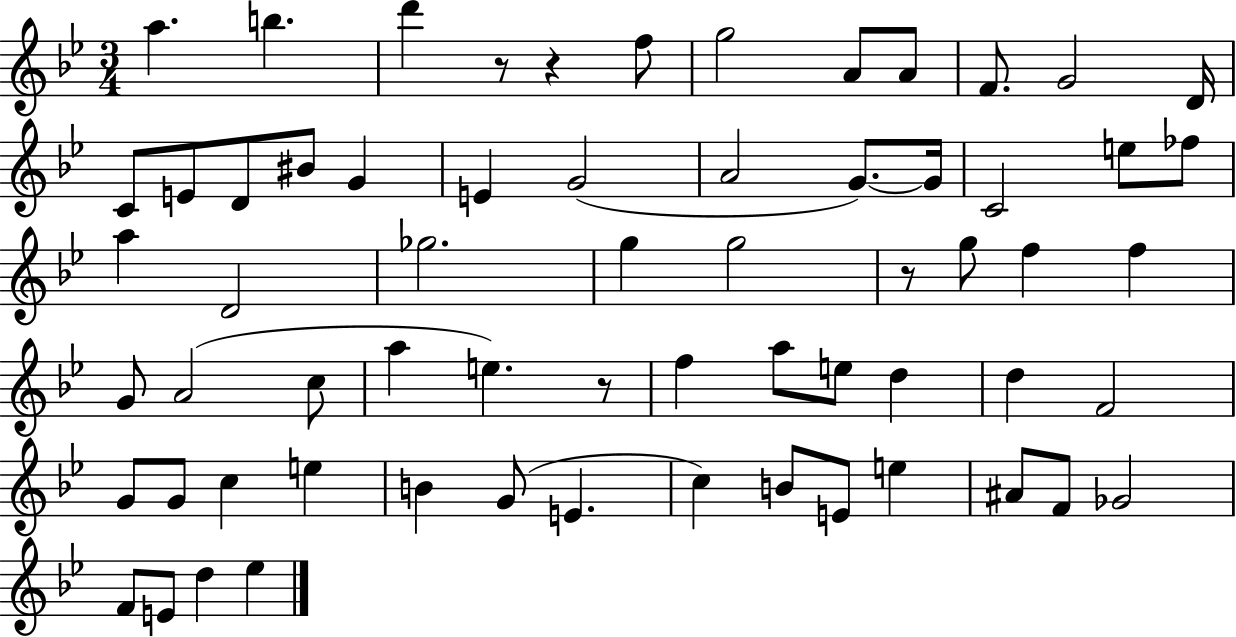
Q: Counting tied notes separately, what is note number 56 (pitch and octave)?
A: Gb4